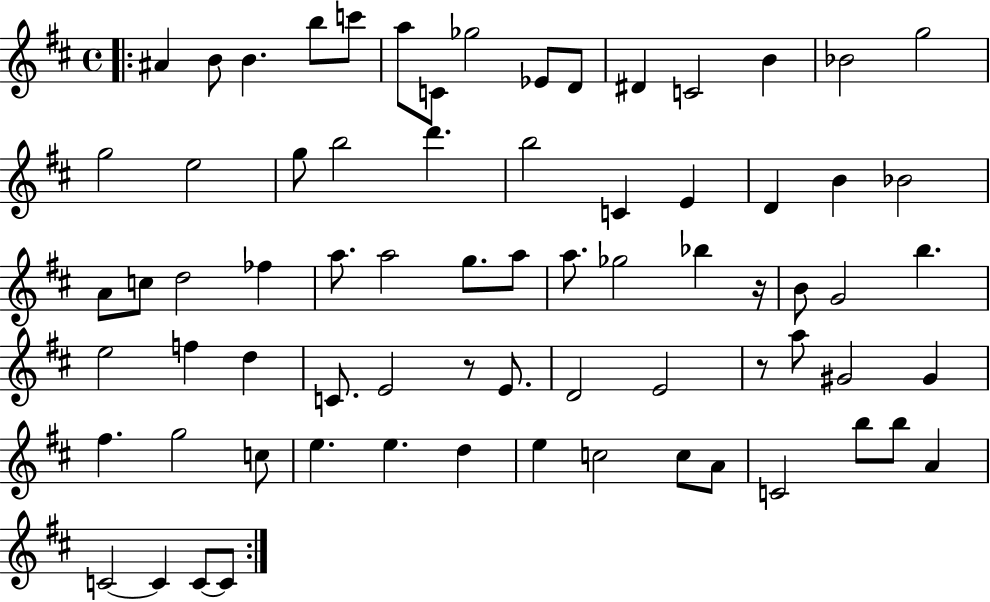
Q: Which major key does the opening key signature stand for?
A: D major